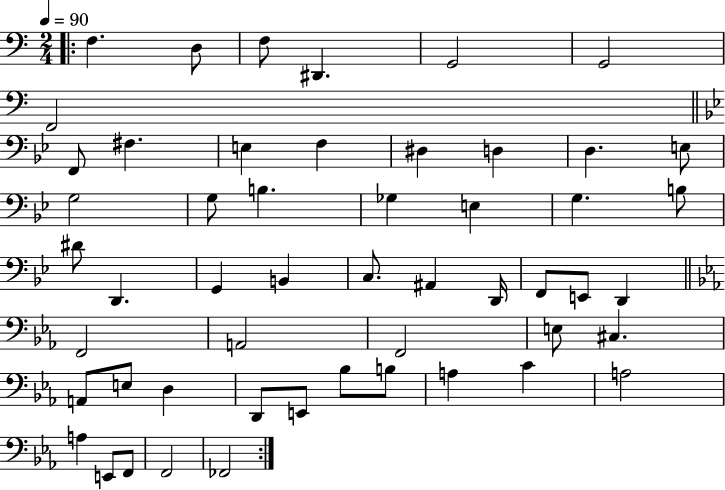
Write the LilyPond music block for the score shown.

{
  \clef bass
  \numericTimeSignature
  \time 2/4
  \key c \major
  \tempo 4 = 90
  \repeat volta 2 { \bar ".|:" f4. d8 | f8 dis,4. | g,2 | g,2 | \break f,2 | \bar "||" \break \key bes \major f,8 fis4. | e4 f4 | dis4 d4 | d4. e8 | \break g2 | g8 b4. | ges4 e4 | g4. b8 | \break dis'8 d,4. | g,4 b,4 | c8. ais,4 d,16 | f,8 e,8 d,4 | \break \bar "||" \break \key c \minor f,2 | a,2 | f,2 | e8 cis4. | \break a,8 e8 d4 | d,8 e,8 bes8 b8 | a4 c'4 | a2 | \break a4 e,8 f,8 | f,2 | fes,2 | }
}